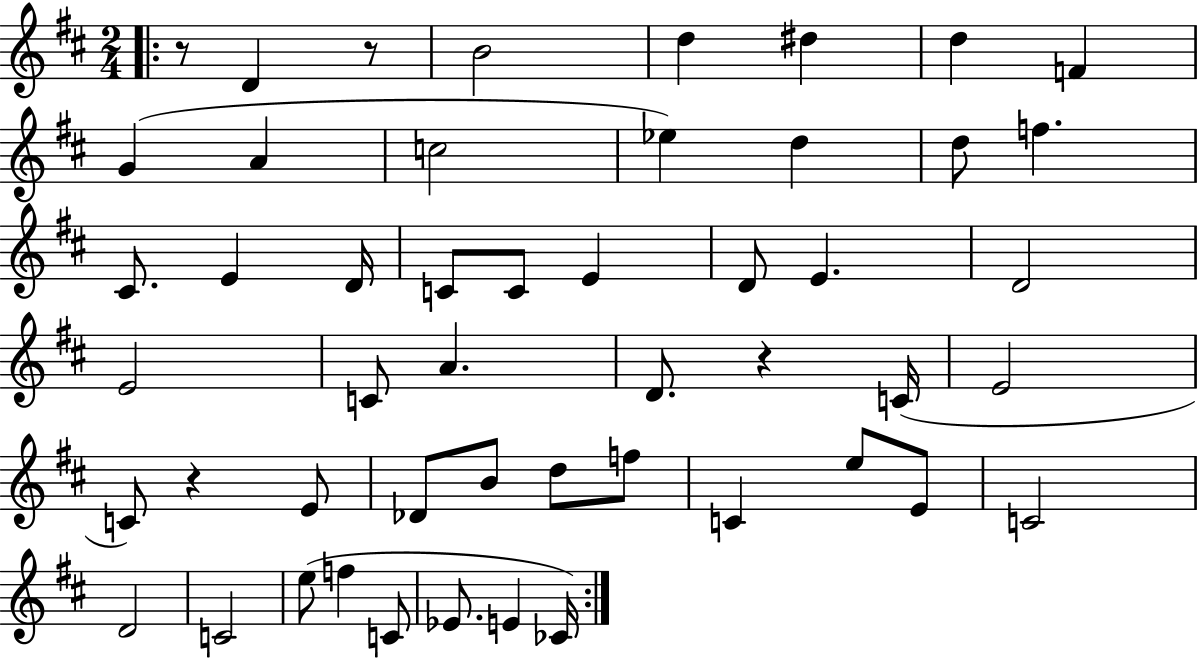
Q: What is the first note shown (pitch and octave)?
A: D4